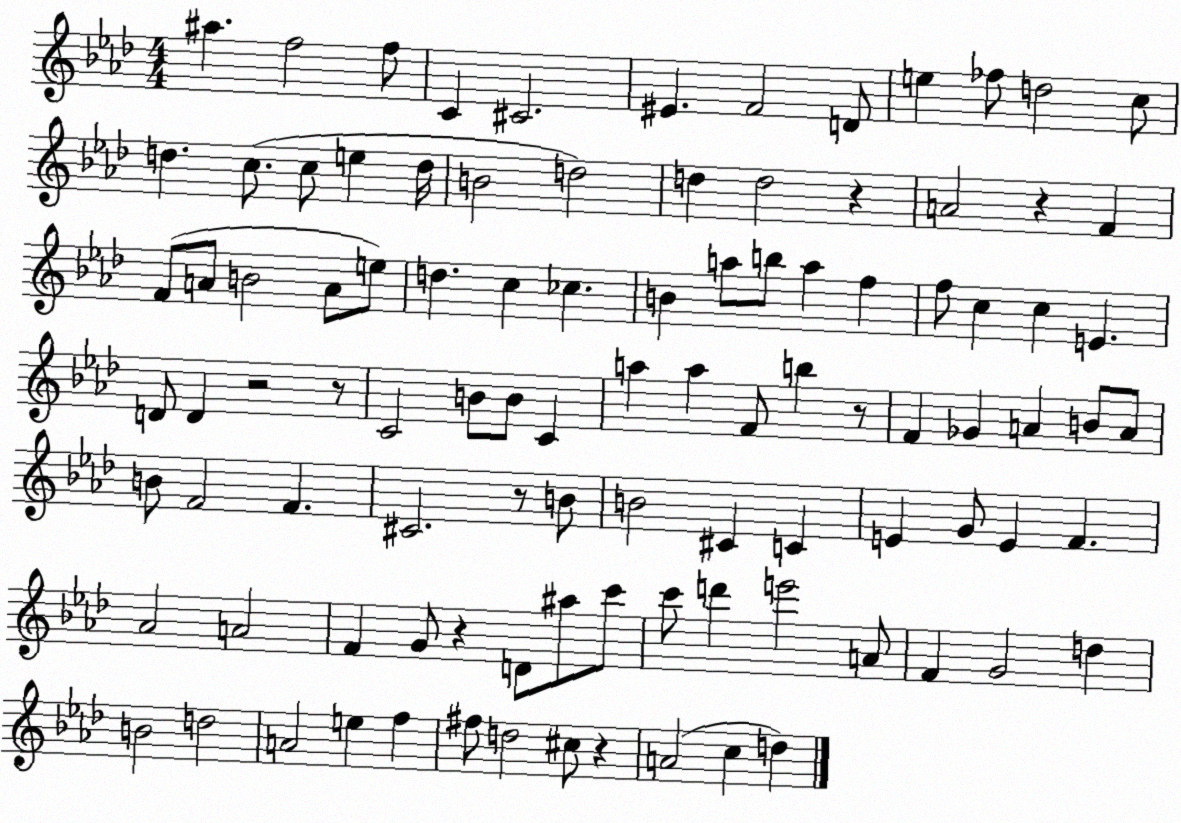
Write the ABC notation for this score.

X:1
T:
M:4/4
L:1/8
K:Ab
^a3 f4 f | C2 ^C6 | ^E3 F4 =D | =e2 _f =d4 c |
=d3 (c3/2 c =e2 =d/2 | =B4 =d4) | =d2 =d4 z2 | =A4 z2 F2 |
(F =A =B4 =A =e) | =d3 c2 _c3 | =B2 =a =b =a2 f2 | f c2 c2 =E3 |
=D =D2 z4 z | C4 =B =B C2 | =a2 =a2 F =b2 z | F2 _G2 =A2 =B =A |
=B F4 F3 | ^C6 z =B | =B4 ^C2 =C2 | =E2 G =E2 F3 |
A4 =A4 | F2 G z2 =D ^a c' | c' =d'2 =e'4 =A | F2 G4 =d2 |
=B4 =d4 | =A4 =e2 f2 | ^f =d4 ^c z2 | (=A4 c2 =d2) |]